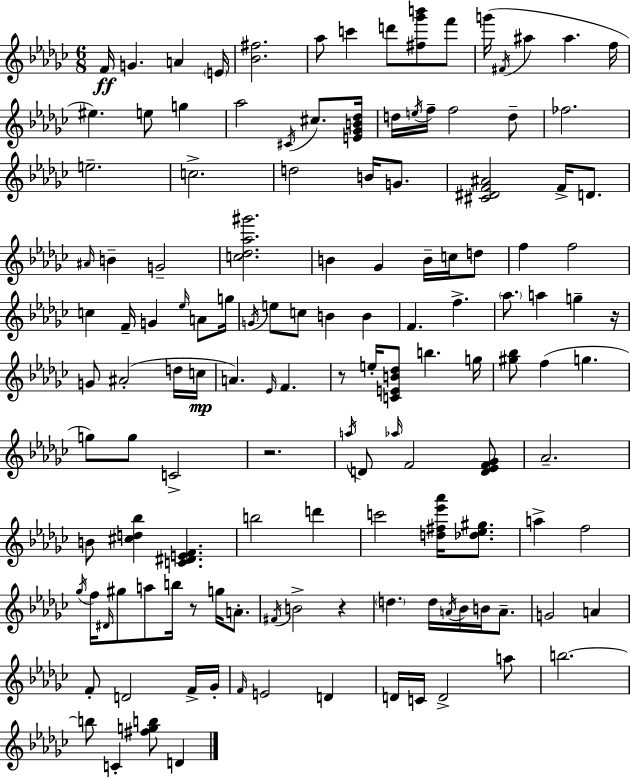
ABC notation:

X:1
T:
M:6/8
L:1/8
K:Ebm
!ff!F/2 =G3 =A2 =E/2 | [B^f]6 | a =c'2 =d' [^fg'=b'] =f' | (=g'/2 {/^F/2} ^a2 ^a3 =f/2 |
^e3) =e =g2 | a4 {/^C/2} ^c3/2 [=EG=Bd]/2 | =d/2 {/=e/2} !tenuto!f/2 f4 !tenuto!=d | _f6 |
!tenuto!=e6 | !accent!=c6 | =d4 =B/2 =G3/2 | [^C^DF^A]4 !accent!F/2 =D3/2 |
{^A/2} !tenuto!=B2 !tenuto!=G4 | [=cda^g']6 | =B2 G2 !tenuto!=B/2 =c/2 =d | f2 f4 |
=c2 !tenuto!F/2 =G2 {e/2} =A =g/2 | {/=G/2} =e =c =B2 =B2 | F3 !accent!f3 | a3/2 =a2 !tenuto!=g2 z/2 |
=G (.^A4 =d/2 !mp!=c/2 | =A3) {E/2} F3 | z .=e/2 [=C=E=Bd] =b3 =g/2 | [^gb] (f2 =g3 |
=g) =g !accent!=C4 | z6 | {/=a/2} =D {_a/2} F4 [=DEFG] | !tenuto!A6 |
=B [^c=d_b]2 [=C^D=EF]3 | =b4 =d'2 | =c'4 [=d^fe'a']/2 [_de^g]3/2 | !accent!=a2 f4 |
{/g/2} f/2 {^D/2} ^g =a =b/2 z =g/2 .=A3/2 | {/^F/2} !accent!=B4 z2 | =d3 =d/2 {/=A/2} B/2 =B/2 !tenuto!=A3/2 | =G4 =A2 |
.F =D4 !accent!F/2 .G/2 | {F/2} =E4 =D2 | =D/2 =C/2 !accent!=D4 =a | =b6- |
=b .=C2 [^f=g=b] =D2 |]